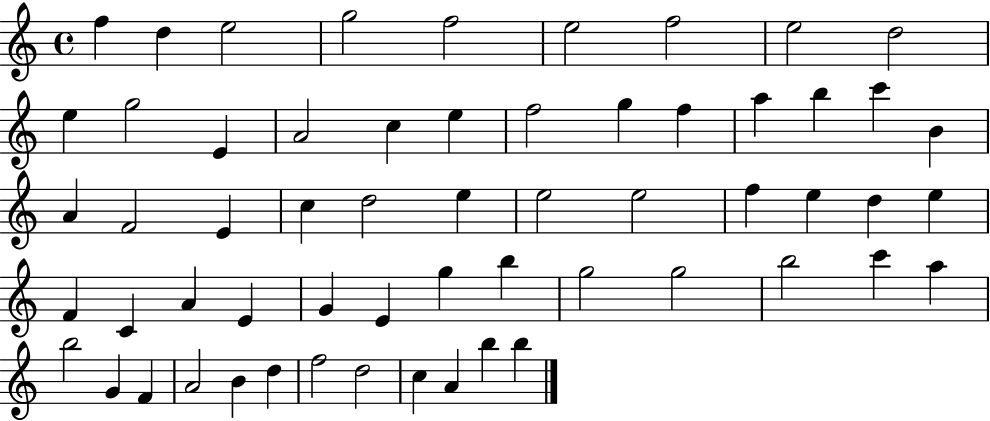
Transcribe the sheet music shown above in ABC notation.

X:1
T:
M:C
L:1/8
K:C
f2 d2 e4 | g4 f4 | e4 f4 | e4 d4 |
e2 g4 E2 | A4 c2 e2 | f4 g2 f2 | a2 b2 c'2 B2 |
A2 F4 E2 | c2 d4 e2 | e4 e4 | f2 e2 d2 e2 |
F2 C2 A2 E2 | G2 E2 g2 b2 | g4 g4 | b4 c'2 a2 |
b4 G2 F2 | A4 B2 d2 | f4 d4 | c2 A2 b2 b2 |]